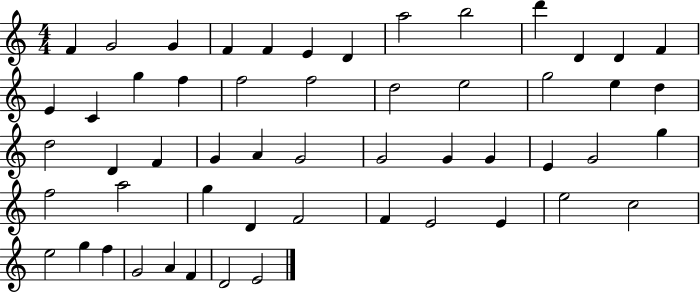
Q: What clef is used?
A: treble